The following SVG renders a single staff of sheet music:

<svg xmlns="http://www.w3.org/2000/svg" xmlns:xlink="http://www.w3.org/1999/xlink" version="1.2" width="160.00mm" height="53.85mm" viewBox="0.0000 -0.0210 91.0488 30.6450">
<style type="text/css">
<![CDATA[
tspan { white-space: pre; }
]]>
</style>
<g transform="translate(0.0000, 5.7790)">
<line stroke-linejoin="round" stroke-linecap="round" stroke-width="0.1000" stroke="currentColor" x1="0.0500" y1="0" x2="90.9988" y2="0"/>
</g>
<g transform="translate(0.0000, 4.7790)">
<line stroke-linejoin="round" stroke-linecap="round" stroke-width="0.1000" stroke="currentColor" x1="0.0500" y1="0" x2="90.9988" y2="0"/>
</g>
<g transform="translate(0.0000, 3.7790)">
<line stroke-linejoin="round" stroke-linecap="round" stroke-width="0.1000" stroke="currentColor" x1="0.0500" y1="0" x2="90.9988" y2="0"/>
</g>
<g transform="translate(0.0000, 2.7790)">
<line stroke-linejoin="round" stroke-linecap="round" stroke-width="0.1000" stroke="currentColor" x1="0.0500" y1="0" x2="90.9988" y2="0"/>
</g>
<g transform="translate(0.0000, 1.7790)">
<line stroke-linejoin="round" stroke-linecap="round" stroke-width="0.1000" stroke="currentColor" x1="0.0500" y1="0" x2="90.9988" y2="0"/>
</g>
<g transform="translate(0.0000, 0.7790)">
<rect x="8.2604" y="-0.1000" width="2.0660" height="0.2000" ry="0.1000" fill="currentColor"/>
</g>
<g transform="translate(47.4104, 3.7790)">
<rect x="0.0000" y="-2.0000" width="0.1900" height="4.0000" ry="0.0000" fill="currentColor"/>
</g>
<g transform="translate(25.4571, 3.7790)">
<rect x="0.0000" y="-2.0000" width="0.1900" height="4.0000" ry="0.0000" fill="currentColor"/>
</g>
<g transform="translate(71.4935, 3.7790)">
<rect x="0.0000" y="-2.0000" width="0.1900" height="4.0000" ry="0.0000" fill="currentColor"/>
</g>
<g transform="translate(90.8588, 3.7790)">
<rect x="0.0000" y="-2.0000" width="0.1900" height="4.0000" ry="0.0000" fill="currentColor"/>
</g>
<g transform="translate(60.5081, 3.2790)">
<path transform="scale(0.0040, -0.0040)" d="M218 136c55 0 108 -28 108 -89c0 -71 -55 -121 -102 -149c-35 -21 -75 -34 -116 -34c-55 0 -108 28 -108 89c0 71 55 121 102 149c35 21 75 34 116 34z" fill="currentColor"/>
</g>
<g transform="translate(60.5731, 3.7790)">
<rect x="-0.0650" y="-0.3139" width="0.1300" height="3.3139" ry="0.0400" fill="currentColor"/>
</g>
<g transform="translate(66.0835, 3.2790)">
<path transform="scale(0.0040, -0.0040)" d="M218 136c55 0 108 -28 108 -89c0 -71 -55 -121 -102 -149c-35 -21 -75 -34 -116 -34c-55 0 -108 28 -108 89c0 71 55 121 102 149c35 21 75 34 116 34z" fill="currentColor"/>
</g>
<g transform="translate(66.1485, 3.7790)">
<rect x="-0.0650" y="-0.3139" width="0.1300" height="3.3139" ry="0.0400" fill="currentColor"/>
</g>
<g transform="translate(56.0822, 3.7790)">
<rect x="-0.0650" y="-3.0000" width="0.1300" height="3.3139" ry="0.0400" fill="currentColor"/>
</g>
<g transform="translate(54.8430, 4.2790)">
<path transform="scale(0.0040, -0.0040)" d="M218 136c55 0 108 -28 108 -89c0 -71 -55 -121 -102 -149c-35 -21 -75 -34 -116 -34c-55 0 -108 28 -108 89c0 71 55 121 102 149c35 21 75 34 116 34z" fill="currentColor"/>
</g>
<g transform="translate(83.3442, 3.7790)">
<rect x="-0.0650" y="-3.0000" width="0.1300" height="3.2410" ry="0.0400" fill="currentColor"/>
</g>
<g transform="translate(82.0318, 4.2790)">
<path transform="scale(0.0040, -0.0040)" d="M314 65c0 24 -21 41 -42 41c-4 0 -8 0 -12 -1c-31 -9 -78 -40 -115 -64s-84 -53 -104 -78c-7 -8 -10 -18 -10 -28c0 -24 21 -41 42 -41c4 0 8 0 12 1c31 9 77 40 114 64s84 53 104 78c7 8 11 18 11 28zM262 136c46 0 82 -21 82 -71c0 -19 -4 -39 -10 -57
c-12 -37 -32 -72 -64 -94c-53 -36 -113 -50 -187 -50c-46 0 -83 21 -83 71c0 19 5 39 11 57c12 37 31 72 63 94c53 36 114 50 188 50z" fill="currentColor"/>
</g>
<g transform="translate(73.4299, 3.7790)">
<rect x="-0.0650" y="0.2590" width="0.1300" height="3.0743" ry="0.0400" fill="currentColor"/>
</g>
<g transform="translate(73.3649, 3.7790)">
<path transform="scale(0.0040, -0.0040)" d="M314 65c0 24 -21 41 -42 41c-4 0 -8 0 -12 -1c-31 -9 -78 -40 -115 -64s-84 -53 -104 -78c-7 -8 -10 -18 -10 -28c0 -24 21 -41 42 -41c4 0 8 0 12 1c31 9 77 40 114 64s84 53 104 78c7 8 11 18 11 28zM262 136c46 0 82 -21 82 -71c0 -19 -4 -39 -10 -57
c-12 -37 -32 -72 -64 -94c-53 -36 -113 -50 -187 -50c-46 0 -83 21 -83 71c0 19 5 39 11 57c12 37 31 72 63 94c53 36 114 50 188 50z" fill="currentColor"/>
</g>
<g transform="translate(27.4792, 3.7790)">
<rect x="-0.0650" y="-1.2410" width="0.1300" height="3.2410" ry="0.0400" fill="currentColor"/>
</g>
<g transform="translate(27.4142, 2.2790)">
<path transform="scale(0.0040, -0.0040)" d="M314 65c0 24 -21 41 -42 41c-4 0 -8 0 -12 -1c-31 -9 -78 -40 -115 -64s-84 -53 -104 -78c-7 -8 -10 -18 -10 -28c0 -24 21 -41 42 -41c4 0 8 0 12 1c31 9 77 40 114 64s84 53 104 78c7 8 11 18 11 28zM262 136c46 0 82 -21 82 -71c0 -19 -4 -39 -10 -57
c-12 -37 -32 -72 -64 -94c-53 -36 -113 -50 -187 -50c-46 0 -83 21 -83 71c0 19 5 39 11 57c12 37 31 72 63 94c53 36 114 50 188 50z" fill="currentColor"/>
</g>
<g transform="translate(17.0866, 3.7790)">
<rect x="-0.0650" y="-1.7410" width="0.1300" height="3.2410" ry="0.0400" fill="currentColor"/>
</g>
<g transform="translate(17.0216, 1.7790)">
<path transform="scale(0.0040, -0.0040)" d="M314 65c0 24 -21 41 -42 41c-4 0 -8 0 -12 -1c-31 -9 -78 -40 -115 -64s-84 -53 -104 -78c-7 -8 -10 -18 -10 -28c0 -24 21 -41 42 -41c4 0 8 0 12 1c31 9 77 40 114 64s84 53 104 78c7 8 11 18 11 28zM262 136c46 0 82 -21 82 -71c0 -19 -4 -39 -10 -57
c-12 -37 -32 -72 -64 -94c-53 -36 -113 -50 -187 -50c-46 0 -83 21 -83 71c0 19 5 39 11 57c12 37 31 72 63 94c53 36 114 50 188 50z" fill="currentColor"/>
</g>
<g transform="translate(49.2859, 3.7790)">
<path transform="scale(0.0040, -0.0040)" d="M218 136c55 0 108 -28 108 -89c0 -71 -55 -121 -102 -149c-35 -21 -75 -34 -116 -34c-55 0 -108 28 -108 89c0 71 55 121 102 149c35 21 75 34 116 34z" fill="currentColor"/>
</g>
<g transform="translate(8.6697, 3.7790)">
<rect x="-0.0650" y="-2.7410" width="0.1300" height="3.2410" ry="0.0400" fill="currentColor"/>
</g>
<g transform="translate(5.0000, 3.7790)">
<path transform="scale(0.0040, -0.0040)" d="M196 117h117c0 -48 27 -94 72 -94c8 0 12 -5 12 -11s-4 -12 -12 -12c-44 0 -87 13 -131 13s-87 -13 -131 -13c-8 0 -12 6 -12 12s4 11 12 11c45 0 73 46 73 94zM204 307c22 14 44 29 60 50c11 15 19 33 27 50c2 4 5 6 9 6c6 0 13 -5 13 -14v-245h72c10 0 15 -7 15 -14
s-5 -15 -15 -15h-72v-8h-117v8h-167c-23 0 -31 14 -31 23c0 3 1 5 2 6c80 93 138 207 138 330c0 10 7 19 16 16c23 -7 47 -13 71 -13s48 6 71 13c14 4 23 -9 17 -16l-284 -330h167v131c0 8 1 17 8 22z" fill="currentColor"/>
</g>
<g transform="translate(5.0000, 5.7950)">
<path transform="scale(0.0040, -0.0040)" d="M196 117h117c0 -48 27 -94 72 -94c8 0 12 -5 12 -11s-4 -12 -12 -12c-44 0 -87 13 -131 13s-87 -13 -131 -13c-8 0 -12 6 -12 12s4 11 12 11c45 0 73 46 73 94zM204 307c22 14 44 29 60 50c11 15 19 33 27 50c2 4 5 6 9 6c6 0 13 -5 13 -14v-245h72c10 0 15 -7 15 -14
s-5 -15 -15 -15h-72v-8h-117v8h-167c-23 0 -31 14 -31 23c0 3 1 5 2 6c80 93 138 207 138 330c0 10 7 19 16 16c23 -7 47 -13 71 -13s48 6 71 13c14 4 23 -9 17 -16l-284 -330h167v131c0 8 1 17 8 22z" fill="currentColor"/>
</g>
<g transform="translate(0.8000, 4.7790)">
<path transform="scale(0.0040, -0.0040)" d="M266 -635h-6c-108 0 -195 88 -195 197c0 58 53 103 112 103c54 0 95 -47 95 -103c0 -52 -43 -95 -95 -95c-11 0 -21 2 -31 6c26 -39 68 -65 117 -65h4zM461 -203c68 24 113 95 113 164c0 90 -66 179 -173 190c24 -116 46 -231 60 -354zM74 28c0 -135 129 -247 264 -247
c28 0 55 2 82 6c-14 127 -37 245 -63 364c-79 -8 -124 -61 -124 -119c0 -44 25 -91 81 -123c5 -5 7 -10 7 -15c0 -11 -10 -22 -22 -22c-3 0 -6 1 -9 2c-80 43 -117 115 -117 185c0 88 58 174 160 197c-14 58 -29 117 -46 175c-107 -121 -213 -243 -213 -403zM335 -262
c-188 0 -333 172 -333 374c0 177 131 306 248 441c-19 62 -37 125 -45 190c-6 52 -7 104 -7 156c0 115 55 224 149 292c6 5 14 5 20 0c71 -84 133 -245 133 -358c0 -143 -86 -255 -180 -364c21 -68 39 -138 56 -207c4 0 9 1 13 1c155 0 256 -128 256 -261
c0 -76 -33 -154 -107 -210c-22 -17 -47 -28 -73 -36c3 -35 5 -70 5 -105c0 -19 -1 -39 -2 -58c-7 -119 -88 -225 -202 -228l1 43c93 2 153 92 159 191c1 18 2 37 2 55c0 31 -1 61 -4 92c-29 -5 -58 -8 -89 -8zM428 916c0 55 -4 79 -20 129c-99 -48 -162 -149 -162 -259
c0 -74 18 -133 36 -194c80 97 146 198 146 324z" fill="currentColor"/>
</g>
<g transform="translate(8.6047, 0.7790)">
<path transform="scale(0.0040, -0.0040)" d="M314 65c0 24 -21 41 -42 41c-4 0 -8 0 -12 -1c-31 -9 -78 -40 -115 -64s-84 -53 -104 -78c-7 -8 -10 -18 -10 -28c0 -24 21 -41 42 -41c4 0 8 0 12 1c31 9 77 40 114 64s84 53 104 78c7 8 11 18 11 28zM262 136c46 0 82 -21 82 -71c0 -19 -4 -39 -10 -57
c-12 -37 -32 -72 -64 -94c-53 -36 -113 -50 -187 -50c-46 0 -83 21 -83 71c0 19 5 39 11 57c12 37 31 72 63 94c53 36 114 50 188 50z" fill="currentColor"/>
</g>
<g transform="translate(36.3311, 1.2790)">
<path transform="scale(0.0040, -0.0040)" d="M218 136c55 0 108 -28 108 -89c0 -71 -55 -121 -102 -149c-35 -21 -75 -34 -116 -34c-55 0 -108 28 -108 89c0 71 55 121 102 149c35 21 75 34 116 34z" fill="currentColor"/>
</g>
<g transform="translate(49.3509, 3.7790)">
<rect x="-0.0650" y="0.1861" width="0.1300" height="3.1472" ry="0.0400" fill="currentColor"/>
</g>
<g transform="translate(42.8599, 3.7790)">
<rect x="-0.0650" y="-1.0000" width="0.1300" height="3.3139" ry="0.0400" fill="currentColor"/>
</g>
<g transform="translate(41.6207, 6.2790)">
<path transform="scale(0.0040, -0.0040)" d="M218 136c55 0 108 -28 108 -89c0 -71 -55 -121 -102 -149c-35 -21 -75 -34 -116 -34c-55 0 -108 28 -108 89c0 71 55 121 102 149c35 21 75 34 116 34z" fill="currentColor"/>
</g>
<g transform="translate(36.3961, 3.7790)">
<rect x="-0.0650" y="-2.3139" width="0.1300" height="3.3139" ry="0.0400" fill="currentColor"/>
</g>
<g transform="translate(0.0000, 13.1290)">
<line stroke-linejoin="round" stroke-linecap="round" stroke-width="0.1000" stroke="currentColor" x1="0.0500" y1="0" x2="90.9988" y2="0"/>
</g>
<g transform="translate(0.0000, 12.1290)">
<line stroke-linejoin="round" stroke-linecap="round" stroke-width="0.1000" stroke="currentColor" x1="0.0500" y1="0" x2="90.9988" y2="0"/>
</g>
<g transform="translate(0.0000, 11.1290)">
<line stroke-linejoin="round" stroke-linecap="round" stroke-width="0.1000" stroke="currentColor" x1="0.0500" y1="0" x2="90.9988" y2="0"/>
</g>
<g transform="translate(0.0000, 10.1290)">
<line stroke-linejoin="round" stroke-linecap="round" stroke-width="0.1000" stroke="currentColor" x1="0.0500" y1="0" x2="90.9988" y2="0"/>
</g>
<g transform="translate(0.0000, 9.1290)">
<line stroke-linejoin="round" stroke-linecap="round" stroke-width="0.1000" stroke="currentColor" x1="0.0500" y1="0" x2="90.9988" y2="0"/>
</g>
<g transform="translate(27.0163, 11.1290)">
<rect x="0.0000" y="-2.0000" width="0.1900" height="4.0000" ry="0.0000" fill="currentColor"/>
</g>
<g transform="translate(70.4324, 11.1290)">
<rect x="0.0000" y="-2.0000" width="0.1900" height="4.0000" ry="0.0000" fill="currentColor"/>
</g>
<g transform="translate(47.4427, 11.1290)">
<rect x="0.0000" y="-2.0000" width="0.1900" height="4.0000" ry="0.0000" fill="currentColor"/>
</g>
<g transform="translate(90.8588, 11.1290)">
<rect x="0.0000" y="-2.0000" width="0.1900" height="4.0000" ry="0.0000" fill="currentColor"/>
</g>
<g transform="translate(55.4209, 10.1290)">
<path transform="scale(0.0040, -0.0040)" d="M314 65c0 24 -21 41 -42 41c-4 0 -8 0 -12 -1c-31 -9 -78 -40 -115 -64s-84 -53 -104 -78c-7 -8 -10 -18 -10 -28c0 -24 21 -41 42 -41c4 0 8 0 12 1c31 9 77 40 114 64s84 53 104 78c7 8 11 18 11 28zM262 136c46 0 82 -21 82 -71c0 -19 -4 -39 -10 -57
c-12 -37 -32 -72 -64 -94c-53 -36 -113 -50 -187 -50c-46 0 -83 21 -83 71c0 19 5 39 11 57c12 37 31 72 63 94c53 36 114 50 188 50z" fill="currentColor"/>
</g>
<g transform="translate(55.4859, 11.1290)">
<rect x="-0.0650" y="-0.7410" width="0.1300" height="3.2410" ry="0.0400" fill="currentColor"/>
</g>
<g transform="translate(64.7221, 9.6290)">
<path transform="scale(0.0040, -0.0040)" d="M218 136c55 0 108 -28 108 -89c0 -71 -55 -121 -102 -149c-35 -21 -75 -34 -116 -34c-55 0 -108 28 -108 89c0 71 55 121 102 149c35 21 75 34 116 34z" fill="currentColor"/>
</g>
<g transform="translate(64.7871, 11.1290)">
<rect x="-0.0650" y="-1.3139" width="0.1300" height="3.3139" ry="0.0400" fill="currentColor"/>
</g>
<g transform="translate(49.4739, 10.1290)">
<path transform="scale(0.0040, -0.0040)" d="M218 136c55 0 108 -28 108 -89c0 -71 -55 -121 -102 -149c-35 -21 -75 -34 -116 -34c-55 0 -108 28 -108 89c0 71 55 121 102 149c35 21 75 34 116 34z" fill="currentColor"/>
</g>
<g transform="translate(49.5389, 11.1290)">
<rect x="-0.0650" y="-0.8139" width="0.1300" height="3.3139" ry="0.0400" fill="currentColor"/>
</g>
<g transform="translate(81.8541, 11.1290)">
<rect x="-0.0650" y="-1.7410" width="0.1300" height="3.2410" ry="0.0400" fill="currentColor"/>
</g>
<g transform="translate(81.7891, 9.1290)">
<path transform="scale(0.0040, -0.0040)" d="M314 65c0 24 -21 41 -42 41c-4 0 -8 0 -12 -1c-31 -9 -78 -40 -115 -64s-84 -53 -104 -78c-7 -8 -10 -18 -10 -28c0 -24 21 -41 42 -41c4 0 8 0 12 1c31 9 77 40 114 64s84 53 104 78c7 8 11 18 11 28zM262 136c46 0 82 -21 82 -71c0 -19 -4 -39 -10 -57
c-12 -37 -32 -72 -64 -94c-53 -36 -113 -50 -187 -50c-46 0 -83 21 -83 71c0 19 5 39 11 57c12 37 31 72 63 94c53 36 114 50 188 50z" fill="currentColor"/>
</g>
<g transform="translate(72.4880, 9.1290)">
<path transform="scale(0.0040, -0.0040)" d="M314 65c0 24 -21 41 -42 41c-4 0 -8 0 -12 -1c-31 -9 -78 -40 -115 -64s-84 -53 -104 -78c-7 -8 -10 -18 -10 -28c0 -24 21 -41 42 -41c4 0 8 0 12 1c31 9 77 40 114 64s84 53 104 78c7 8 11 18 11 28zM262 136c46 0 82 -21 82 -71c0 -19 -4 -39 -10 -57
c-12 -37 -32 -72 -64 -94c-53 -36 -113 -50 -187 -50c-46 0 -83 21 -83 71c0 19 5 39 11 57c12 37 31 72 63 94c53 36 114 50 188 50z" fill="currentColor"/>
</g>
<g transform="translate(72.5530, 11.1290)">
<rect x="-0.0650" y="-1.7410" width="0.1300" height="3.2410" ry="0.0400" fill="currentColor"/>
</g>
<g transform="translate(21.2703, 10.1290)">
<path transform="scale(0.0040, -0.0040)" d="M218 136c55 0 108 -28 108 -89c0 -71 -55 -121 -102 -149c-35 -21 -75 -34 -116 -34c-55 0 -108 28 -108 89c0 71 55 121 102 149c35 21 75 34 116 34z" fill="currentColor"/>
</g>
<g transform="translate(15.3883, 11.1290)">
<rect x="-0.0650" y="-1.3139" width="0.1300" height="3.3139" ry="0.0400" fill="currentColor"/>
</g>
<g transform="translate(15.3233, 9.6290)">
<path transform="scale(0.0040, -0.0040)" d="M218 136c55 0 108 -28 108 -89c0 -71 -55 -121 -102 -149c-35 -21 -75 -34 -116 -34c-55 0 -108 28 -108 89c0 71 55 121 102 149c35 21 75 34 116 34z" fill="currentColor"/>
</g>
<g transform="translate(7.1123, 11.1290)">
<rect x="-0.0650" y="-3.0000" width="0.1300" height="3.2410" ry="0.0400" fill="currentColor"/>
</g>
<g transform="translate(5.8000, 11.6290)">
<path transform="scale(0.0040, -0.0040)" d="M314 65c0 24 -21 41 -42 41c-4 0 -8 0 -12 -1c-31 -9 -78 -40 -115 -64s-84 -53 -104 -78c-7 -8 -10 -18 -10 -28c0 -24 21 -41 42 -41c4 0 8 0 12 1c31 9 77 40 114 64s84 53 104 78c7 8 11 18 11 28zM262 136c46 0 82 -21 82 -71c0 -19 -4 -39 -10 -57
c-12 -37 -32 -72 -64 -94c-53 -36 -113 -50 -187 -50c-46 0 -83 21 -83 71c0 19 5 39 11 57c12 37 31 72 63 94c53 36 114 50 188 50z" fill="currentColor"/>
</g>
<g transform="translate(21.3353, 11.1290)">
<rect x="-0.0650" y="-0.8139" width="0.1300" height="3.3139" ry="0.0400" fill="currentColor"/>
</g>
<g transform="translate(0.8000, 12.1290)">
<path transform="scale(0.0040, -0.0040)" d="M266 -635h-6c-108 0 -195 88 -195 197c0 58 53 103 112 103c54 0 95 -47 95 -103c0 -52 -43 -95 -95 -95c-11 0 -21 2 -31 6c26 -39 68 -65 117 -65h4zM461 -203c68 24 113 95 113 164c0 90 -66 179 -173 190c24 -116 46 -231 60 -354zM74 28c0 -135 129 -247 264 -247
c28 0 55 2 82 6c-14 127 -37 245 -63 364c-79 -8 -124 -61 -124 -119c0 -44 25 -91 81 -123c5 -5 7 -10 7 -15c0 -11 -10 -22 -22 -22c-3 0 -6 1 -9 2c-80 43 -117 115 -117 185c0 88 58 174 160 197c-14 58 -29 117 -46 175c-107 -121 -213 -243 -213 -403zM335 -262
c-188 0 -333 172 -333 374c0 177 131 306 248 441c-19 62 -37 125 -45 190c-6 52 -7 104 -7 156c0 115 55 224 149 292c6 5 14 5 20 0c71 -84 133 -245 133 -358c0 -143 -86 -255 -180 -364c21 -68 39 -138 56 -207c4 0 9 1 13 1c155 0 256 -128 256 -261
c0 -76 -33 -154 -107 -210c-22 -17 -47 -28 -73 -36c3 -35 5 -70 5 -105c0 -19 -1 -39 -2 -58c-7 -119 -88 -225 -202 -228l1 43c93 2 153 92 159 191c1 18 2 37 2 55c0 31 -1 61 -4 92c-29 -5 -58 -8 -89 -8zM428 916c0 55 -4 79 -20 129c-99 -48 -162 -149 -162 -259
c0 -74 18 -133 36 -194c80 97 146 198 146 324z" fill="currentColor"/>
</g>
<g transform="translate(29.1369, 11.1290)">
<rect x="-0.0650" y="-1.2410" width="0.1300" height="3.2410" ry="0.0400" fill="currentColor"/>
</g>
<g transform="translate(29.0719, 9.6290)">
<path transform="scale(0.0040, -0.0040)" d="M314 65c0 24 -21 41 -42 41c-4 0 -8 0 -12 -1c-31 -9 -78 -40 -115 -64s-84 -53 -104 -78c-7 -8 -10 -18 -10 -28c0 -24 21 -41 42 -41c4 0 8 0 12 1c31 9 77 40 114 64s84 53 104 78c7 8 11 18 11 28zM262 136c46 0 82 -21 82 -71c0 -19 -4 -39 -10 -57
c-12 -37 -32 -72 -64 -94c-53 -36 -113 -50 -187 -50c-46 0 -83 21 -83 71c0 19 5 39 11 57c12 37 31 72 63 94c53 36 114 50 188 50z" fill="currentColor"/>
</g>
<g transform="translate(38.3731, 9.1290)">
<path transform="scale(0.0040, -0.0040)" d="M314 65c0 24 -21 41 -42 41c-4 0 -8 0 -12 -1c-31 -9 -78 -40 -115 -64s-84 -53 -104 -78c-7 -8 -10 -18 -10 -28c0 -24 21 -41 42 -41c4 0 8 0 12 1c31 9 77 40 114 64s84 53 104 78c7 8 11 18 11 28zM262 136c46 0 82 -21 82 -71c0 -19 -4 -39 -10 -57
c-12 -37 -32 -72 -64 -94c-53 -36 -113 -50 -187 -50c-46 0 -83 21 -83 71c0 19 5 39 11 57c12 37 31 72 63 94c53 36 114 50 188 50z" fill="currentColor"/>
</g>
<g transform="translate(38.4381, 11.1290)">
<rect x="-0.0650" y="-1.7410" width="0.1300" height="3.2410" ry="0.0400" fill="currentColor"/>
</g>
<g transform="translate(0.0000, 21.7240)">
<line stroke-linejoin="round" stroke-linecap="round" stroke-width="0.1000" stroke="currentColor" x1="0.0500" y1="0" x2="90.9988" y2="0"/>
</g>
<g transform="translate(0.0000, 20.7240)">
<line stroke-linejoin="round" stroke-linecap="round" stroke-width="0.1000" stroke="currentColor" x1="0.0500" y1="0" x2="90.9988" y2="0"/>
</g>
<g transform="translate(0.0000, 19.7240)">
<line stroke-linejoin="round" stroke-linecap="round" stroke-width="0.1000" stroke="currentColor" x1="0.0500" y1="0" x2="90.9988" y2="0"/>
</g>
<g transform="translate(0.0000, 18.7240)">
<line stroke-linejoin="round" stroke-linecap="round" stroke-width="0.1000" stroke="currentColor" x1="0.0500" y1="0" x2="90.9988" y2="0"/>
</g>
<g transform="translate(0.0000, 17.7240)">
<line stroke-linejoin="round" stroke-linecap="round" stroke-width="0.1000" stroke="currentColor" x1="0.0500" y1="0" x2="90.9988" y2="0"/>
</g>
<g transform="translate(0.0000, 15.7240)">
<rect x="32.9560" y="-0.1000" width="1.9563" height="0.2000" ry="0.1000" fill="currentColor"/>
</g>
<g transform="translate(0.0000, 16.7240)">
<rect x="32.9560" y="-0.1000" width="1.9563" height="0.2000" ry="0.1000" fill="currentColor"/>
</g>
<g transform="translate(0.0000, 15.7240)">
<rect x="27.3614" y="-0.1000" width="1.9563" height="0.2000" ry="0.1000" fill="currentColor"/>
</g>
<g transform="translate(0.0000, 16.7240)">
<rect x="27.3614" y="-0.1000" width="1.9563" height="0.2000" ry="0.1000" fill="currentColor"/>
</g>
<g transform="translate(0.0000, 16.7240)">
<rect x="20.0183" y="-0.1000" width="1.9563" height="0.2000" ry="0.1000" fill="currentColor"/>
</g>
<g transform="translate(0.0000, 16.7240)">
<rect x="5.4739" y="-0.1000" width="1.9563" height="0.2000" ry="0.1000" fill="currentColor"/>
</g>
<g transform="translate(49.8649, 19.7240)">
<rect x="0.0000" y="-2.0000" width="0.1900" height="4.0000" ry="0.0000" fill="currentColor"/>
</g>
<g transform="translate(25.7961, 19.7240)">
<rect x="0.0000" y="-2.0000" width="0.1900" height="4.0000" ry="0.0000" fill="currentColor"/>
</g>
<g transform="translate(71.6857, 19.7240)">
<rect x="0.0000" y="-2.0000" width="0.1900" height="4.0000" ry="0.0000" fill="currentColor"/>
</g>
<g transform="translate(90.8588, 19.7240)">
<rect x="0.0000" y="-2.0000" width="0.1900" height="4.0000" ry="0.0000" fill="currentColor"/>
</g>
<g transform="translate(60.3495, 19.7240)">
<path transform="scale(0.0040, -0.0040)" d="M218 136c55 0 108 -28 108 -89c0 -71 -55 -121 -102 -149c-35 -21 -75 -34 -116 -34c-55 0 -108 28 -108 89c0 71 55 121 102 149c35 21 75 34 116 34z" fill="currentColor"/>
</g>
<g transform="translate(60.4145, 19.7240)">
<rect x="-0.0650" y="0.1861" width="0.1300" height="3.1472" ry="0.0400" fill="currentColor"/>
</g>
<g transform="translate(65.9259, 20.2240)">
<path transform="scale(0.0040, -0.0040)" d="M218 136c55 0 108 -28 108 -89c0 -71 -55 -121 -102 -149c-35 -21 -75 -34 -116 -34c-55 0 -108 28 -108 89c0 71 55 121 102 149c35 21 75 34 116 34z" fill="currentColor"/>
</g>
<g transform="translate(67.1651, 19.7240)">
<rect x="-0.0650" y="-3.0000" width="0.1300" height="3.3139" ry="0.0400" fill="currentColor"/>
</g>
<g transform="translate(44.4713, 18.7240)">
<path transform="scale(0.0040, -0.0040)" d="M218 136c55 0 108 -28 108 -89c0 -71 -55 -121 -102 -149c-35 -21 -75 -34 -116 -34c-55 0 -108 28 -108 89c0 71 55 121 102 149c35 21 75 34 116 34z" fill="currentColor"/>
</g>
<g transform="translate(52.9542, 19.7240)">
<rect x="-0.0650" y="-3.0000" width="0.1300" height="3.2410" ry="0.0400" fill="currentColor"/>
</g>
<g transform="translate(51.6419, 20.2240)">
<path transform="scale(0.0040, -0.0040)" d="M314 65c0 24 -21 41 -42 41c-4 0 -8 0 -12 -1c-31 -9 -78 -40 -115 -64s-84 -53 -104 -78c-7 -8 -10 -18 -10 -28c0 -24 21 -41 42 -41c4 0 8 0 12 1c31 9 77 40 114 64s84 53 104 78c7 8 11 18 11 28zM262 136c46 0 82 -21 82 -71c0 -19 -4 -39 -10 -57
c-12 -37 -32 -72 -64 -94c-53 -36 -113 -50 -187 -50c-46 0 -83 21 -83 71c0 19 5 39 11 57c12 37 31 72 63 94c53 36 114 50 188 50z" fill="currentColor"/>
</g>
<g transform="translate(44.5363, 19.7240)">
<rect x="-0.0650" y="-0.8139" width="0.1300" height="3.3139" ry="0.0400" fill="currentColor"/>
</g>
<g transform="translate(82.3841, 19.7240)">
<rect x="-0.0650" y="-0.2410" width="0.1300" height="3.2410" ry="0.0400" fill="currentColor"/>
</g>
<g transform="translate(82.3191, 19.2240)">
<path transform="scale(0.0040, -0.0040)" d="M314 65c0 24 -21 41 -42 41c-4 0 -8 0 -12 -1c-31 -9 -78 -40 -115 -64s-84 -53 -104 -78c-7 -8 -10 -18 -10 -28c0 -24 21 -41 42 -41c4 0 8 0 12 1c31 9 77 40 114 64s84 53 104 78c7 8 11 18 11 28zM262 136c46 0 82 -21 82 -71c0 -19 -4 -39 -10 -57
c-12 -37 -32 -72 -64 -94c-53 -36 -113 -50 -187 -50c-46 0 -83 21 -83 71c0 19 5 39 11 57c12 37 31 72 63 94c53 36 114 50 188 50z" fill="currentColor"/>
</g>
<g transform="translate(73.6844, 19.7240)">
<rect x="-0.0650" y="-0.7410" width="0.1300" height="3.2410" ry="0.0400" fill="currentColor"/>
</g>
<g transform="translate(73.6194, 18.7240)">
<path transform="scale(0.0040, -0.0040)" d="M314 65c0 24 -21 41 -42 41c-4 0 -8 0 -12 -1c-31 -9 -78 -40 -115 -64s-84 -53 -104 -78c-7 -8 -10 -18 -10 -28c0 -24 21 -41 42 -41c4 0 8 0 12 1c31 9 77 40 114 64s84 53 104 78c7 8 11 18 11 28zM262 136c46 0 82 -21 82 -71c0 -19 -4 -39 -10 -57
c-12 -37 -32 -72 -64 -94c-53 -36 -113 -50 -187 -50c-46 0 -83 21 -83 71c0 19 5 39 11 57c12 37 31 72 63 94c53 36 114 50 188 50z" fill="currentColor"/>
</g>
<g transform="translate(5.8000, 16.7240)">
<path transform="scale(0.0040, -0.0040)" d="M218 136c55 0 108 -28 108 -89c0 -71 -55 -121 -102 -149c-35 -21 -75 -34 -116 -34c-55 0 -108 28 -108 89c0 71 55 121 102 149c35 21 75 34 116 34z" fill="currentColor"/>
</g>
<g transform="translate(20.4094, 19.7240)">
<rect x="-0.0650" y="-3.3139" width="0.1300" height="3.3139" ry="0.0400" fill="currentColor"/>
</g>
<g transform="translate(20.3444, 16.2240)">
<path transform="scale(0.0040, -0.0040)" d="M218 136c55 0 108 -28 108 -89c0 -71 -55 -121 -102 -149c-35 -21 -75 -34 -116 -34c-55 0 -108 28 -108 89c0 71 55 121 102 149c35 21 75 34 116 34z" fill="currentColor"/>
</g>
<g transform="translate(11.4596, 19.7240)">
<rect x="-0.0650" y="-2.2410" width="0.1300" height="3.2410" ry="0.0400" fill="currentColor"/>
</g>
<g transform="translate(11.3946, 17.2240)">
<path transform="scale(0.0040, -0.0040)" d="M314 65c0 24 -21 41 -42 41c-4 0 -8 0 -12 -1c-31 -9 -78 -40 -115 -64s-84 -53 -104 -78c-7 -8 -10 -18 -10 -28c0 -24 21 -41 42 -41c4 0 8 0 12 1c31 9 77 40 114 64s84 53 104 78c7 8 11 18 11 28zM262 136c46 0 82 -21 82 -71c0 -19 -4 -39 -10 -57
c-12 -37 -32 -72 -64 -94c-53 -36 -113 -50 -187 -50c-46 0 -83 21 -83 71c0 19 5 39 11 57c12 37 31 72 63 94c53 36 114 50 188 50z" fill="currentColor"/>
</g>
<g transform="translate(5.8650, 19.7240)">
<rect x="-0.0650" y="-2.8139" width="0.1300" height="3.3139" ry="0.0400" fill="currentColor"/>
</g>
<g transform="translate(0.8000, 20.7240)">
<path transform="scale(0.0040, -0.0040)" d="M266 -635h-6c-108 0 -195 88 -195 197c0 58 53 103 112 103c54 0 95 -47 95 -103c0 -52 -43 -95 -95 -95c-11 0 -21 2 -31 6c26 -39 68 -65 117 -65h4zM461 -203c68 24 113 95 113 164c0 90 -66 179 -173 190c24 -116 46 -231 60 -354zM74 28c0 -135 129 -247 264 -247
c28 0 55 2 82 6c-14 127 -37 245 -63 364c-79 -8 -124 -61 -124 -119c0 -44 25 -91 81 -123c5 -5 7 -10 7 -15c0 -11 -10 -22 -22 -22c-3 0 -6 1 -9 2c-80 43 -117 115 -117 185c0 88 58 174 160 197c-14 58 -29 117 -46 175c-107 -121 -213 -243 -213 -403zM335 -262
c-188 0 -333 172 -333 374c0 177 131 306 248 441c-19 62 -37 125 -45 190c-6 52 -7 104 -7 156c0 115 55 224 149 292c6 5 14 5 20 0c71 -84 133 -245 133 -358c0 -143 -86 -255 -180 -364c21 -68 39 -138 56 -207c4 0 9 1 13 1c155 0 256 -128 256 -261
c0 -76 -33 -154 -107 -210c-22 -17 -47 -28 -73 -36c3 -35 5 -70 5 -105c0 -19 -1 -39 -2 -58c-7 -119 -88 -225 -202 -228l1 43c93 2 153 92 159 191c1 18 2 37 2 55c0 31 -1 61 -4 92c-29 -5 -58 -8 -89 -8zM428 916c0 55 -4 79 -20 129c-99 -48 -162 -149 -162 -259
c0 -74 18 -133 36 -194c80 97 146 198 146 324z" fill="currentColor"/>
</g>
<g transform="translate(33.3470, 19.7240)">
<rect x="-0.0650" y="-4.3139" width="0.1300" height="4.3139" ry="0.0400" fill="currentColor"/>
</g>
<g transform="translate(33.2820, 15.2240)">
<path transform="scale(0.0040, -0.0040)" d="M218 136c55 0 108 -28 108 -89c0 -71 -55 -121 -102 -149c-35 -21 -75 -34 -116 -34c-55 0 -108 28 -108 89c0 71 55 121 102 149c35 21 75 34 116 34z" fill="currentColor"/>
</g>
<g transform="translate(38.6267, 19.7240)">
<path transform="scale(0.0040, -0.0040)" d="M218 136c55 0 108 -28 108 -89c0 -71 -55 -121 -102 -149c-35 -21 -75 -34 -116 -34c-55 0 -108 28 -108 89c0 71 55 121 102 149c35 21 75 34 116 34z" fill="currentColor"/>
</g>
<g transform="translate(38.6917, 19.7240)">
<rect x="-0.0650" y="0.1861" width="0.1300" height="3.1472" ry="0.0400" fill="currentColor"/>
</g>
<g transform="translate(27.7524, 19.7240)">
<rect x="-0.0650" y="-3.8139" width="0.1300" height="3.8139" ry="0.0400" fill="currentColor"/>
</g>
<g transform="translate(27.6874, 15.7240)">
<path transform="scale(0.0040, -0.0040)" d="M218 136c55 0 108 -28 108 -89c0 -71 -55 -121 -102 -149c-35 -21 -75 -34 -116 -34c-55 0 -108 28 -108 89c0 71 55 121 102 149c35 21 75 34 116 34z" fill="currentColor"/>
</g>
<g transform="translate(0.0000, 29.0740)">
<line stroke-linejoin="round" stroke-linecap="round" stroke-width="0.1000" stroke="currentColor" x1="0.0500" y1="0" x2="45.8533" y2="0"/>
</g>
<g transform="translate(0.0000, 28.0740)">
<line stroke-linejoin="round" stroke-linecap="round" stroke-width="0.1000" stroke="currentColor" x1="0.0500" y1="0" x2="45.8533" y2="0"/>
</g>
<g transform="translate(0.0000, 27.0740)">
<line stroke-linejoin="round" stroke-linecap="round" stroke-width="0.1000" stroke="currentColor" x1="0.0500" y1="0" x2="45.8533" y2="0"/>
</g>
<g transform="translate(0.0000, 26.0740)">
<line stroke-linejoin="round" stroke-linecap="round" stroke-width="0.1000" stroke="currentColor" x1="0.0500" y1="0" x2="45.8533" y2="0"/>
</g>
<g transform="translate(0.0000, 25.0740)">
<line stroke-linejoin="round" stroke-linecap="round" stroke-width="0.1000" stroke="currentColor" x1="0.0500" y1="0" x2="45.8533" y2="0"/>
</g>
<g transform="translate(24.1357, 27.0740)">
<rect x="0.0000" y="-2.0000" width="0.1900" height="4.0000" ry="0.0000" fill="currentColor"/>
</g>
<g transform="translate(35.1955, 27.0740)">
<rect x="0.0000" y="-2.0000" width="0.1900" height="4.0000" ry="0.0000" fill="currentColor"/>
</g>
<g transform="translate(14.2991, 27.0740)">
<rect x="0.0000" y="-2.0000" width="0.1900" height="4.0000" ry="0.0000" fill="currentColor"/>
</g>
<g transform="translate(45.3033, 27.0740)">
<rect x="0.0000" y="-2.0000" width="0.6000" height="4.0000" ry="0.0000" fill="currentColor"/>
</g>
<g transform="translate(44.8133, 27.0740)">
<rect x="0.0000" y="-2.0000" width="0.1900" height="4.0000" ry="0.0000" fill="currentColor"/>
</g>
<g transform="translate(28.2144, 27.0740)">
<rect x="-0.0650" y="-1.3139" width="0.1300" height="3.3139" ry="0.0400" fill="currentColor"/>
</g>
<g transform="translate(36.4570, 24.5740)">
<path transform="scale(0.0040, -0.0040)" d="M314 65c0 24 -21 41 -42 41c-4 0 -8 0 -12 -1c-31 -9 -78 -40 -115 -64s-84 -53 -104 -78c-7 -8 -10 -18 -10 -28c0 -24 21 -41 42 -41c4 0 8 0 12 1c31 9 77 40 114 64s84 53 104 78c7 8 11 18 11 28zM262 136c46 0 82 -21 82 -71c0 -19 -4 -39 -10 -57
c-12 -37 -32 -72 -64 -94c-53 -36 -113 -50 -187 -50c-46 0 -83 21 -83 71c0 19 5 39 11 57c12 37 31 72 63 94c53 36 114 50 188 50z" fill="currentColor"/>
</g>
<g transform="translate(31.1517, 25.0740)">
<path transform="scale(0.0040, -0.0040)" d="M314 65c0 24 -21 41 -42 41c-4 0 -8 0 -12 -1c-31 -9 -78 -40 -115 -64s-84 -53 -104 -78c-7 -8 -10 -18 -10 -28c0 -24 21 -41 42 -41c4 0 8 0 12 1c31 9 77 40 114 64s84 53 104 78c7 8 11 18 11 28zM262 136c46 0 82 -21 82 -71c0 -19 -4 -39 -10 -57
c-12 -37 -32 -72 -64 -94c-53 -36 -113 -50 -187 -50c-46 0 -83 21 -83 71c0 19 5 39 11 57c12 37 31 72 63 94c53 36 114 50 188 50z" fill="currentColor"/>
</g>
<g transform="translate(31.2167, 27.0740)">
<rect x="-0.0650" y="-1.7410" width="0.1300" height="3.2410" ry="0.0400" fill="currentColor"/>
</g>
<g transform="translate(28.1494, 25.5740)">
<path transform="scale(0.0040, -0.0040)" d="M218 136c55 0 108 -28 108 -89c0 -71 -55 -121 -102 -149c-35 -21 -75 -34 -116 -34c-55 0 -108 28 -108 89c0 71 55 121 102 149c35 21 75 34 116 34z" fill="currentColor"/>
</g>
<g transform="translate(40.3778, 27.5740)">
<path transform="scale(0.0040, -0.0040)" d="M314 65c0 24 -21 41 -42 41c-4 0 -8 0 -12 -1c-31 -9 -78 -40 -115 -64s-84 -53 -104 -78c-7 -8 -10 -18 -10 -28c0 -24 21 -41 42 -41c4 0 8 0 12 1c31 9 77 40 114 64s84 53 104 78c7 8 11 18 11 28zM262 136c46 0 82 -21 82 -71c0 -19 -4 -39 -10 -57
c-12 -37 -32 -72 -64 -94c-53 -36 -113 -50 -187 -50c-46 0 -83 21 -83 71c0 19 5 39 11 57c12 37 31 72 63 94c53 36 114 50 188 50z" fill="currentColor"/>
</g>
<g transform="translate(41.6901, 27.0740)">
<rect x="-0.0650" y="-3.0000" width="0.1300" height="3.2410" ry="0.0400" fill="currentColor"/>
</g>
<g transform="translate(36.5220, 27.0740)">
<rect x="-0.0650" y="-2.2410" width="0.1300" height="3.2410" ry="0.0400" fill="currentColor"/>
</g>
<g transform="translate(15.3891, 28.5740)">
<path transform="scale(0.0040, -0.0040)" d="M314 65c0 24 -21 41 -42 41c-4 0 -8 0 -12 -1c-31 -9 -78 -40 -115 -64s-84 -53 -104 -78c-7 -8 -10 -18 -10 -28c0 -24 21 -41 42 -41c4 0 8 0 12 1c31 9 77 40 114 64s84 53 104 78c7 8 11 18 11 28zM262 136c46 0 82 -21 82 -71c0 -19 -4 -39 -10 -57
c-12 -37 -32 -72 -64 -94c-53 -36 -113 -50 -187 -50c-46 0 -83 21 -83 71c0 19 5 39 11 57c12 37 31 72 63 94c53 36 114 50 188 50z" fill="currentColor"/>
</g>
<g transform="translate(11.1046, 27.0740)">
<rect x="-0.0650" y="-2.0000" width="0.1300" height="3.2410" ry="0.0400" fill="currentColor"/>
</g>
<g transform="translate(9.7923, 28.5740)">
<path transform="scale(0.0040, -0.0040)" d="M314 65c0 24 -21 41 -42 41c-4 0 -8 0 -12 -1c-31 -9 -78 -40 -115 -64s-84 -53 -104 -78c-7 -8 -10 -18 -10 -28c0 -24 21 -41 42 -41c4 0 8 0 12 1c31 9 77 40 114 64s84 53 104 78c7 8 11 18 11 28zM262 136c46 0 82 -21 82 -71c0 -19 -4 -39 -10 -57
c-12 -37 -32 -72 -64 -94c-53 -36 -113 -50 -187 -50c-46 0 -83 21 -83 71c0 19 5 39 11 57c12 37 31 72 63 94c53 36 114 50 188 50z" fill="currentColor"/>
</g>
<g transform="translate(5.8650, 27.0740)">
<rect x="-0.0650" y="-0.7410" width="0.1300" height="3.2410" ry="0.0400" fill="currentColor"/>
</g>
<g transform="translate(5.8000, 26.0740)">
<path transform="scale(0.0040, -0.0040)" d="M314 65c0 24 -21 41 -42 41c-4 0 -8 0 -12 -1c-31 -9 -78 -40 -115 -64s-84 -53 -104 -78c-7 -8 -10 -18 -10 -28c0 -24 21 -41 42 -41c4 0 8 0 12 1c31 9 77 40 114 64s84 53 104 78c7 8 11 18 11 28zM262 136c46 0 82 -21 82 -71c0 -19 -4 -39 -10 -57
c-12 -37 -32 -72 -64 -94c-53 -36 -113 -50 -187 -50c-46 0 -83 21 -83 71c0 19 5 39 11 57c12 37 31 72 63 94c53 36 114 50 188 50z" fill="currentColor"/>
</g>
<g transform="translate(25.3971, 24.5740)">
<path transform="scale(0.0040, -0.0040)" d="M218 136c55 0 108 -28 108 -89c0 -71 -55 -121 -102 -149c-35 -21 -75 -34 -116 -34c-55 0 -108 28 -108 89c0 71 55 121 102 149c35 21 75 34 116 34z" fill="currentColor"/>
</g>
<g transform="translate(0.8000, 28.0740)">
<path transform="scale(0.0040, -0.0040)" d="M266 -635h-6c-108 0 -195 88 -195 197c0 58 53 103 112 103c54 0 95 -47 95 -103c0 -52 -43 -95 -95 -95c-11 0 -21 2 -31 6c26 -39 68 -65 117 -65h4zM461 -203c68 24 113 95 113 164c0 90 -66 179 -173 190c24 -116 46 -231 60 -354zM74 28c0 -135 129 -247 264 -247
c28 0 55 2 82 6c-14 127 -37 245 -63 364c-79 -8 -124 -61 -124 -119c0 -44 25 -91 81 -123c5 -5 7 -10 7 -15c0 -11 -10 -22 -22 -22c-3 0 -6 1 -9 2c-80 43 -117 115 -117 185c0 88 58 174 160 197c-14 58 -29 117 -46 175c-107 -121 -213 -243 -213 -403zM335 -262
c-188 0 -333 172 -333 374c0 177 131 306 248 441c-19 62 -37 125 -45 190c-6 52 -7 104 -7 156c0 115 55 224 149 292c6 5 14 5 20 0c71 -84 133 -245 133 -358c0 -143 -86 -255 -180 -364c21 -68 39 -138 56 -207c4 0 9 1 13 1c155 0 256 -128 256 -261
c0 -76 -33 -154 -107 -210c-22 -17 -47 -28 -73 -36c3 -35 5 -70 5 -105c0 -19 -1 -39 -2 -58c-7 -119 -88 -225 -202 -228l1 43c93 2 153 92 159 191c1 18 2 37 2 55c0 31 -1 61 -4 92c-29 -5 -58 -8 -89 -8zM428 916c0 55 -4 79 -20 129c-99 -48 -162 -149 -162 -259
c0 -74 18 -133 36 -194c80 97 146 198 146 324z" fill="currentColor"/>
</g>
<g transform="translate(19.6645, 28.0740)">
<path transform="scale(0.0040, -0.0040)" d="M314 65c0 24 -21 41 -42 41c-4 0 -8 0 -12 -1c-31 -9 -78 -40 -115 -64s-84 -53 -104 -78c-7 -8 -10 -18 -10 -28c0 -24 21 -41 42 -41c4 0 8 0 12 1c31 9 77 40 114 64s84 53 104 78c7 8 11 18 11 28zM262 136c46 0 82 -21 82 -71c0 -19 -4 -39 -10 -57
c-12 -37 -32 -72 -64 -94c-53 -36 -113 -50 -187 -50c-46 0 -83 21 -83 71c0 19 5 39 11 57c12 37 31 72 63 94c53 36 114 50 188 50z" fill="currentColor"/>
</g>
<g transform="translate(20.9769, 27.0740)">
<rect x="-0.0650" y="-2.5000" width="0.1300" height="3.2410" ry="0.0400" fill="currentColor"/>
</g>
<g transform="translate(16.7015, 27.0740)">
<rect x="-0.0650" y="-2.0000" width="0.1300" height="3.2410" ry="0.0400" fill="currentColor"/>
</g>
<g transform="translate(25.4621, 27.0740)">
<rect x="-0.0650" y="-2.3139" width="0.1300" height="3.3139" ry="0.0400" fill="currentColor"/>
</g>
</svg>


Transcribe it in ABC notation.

X:1
T:
M:4/4
L:1/8
K:C
a4 f4 | e4 g2 D2 | B2 A2 c2 c2 | B4 A4 |
A4 e2 d2 | e4 f4 | d2 d4 e2 | f4 f4 |
a2 g4 b2 | c'2 d'2 B2 d2 | A4 B2 A2 | d4 c4 |
d4 F4 | F4 G4 | g2 e2 f4 | g4 A4 |]